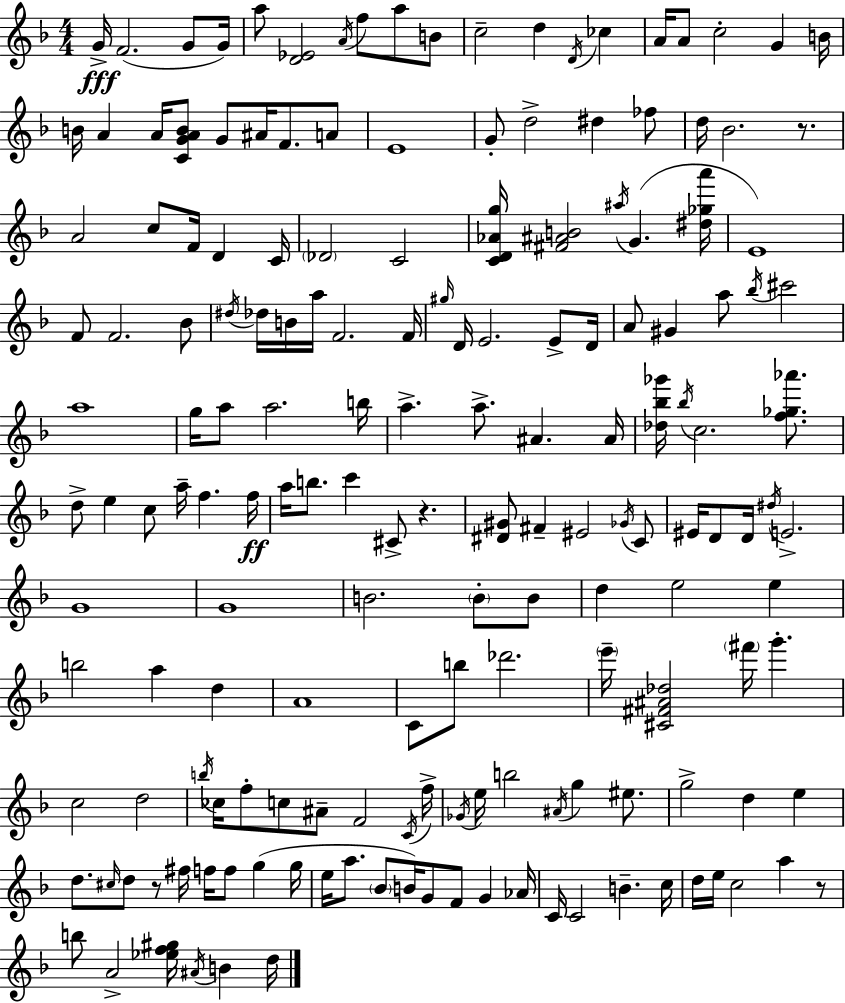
G4/s F4/h. G4/e G4/s A5/e [D4,Eb4]/h {A4/s} F5/e A5/e B4/e C5/h D5/q {D4/s} Cb5/q A4/s A4/e C5/h G4/q B4/s B4/s A4/q A4/s [C4,G4,A4,B4]/e G4/e A#4/s F4/e. A4/e E4/w G4/e D5/h D#5/q Fb5/e D5/s Bb4/h. R/e. A4/h C5/e F4/s D4/q C4/s Db4/h C4/h [C4,D4,Ab4,G5]/s [F#4,A#4,B4]/h {A#5/s} G4/q. [D#5,Gb5,A6]/s E4/w F4/e F4/h. Bb4/e {D#5/s} Db5/s B4/s A5/s F4/h. F4/s {G#5/s} D4/s E4/h. E4/e D4/s A4/e G#4/q A5/e {Bb5/s} C#6/h A5/w G5/s A5/e A5/h. B5/s A5/q. A5/e. A#4/q. A#4/s [Db5,Bb5,Gb6]/s {Bb5/s} C5/h. [F5,Gb5,Ab6]/e. D5/e E5/q C5/e A5/s F5/q. F5/s A5/s B5/e. C6/q C#4/e R/q. [D#4,G#4]/e F#4/q E#4/h {Gb4/s} C4/e E#4/s D4/e D4/s {D#5/s} E4/h. G4/w G4/w B4/h. B4/e B4/e D5/q E5/h E5/q B5/h A5/q D5/q A4/w C4/e B5/e Db6/h. E6/s [C#4,F#4,A#4,Db5]/h F#6/s G6/q. C5/h D5/h {B5/s} Cb5/s F5/e C5/e A#4/e F4/h {C4/s} F5/s {Gb4/s} E5/s B5/h {A#4/s} G5/q E#5/e. G5/h D5/q E5/q D5/e. {C#5/s} D5/e R/e F#5/s F5/s F5/e G5/q G5/s E5/s A5/e. Bb4/e B4/s G4/e F4/e G4/q Ab4/s C4/s C4/h B4/q. C5/s D5/s E5/s C5/h A5/q R/e B5/e A4/h [Eb5,F5,G#5]/s {A#4/s} B4/q D5/s